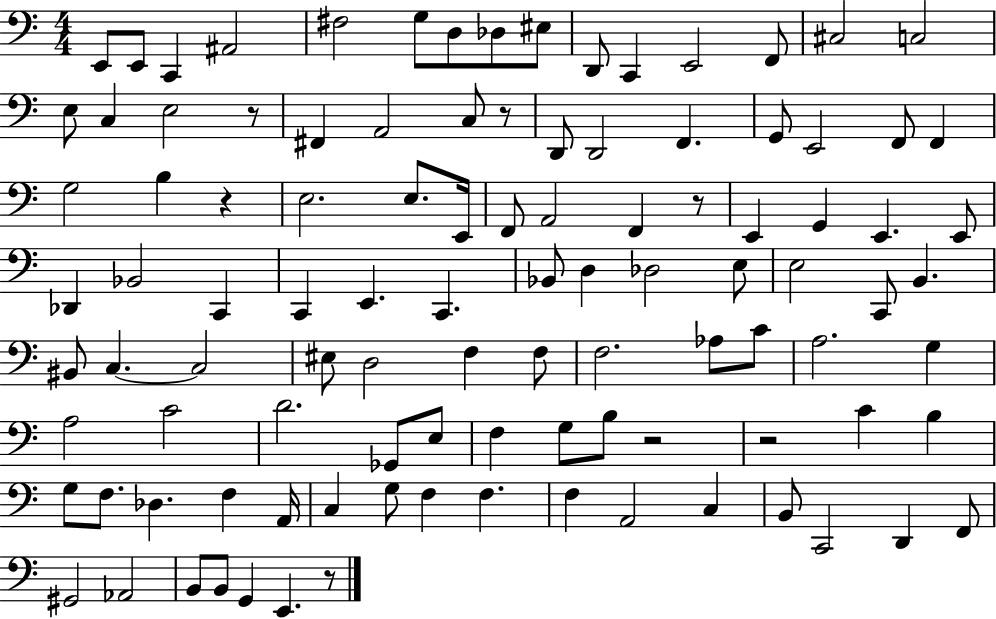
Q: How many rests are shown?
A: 7